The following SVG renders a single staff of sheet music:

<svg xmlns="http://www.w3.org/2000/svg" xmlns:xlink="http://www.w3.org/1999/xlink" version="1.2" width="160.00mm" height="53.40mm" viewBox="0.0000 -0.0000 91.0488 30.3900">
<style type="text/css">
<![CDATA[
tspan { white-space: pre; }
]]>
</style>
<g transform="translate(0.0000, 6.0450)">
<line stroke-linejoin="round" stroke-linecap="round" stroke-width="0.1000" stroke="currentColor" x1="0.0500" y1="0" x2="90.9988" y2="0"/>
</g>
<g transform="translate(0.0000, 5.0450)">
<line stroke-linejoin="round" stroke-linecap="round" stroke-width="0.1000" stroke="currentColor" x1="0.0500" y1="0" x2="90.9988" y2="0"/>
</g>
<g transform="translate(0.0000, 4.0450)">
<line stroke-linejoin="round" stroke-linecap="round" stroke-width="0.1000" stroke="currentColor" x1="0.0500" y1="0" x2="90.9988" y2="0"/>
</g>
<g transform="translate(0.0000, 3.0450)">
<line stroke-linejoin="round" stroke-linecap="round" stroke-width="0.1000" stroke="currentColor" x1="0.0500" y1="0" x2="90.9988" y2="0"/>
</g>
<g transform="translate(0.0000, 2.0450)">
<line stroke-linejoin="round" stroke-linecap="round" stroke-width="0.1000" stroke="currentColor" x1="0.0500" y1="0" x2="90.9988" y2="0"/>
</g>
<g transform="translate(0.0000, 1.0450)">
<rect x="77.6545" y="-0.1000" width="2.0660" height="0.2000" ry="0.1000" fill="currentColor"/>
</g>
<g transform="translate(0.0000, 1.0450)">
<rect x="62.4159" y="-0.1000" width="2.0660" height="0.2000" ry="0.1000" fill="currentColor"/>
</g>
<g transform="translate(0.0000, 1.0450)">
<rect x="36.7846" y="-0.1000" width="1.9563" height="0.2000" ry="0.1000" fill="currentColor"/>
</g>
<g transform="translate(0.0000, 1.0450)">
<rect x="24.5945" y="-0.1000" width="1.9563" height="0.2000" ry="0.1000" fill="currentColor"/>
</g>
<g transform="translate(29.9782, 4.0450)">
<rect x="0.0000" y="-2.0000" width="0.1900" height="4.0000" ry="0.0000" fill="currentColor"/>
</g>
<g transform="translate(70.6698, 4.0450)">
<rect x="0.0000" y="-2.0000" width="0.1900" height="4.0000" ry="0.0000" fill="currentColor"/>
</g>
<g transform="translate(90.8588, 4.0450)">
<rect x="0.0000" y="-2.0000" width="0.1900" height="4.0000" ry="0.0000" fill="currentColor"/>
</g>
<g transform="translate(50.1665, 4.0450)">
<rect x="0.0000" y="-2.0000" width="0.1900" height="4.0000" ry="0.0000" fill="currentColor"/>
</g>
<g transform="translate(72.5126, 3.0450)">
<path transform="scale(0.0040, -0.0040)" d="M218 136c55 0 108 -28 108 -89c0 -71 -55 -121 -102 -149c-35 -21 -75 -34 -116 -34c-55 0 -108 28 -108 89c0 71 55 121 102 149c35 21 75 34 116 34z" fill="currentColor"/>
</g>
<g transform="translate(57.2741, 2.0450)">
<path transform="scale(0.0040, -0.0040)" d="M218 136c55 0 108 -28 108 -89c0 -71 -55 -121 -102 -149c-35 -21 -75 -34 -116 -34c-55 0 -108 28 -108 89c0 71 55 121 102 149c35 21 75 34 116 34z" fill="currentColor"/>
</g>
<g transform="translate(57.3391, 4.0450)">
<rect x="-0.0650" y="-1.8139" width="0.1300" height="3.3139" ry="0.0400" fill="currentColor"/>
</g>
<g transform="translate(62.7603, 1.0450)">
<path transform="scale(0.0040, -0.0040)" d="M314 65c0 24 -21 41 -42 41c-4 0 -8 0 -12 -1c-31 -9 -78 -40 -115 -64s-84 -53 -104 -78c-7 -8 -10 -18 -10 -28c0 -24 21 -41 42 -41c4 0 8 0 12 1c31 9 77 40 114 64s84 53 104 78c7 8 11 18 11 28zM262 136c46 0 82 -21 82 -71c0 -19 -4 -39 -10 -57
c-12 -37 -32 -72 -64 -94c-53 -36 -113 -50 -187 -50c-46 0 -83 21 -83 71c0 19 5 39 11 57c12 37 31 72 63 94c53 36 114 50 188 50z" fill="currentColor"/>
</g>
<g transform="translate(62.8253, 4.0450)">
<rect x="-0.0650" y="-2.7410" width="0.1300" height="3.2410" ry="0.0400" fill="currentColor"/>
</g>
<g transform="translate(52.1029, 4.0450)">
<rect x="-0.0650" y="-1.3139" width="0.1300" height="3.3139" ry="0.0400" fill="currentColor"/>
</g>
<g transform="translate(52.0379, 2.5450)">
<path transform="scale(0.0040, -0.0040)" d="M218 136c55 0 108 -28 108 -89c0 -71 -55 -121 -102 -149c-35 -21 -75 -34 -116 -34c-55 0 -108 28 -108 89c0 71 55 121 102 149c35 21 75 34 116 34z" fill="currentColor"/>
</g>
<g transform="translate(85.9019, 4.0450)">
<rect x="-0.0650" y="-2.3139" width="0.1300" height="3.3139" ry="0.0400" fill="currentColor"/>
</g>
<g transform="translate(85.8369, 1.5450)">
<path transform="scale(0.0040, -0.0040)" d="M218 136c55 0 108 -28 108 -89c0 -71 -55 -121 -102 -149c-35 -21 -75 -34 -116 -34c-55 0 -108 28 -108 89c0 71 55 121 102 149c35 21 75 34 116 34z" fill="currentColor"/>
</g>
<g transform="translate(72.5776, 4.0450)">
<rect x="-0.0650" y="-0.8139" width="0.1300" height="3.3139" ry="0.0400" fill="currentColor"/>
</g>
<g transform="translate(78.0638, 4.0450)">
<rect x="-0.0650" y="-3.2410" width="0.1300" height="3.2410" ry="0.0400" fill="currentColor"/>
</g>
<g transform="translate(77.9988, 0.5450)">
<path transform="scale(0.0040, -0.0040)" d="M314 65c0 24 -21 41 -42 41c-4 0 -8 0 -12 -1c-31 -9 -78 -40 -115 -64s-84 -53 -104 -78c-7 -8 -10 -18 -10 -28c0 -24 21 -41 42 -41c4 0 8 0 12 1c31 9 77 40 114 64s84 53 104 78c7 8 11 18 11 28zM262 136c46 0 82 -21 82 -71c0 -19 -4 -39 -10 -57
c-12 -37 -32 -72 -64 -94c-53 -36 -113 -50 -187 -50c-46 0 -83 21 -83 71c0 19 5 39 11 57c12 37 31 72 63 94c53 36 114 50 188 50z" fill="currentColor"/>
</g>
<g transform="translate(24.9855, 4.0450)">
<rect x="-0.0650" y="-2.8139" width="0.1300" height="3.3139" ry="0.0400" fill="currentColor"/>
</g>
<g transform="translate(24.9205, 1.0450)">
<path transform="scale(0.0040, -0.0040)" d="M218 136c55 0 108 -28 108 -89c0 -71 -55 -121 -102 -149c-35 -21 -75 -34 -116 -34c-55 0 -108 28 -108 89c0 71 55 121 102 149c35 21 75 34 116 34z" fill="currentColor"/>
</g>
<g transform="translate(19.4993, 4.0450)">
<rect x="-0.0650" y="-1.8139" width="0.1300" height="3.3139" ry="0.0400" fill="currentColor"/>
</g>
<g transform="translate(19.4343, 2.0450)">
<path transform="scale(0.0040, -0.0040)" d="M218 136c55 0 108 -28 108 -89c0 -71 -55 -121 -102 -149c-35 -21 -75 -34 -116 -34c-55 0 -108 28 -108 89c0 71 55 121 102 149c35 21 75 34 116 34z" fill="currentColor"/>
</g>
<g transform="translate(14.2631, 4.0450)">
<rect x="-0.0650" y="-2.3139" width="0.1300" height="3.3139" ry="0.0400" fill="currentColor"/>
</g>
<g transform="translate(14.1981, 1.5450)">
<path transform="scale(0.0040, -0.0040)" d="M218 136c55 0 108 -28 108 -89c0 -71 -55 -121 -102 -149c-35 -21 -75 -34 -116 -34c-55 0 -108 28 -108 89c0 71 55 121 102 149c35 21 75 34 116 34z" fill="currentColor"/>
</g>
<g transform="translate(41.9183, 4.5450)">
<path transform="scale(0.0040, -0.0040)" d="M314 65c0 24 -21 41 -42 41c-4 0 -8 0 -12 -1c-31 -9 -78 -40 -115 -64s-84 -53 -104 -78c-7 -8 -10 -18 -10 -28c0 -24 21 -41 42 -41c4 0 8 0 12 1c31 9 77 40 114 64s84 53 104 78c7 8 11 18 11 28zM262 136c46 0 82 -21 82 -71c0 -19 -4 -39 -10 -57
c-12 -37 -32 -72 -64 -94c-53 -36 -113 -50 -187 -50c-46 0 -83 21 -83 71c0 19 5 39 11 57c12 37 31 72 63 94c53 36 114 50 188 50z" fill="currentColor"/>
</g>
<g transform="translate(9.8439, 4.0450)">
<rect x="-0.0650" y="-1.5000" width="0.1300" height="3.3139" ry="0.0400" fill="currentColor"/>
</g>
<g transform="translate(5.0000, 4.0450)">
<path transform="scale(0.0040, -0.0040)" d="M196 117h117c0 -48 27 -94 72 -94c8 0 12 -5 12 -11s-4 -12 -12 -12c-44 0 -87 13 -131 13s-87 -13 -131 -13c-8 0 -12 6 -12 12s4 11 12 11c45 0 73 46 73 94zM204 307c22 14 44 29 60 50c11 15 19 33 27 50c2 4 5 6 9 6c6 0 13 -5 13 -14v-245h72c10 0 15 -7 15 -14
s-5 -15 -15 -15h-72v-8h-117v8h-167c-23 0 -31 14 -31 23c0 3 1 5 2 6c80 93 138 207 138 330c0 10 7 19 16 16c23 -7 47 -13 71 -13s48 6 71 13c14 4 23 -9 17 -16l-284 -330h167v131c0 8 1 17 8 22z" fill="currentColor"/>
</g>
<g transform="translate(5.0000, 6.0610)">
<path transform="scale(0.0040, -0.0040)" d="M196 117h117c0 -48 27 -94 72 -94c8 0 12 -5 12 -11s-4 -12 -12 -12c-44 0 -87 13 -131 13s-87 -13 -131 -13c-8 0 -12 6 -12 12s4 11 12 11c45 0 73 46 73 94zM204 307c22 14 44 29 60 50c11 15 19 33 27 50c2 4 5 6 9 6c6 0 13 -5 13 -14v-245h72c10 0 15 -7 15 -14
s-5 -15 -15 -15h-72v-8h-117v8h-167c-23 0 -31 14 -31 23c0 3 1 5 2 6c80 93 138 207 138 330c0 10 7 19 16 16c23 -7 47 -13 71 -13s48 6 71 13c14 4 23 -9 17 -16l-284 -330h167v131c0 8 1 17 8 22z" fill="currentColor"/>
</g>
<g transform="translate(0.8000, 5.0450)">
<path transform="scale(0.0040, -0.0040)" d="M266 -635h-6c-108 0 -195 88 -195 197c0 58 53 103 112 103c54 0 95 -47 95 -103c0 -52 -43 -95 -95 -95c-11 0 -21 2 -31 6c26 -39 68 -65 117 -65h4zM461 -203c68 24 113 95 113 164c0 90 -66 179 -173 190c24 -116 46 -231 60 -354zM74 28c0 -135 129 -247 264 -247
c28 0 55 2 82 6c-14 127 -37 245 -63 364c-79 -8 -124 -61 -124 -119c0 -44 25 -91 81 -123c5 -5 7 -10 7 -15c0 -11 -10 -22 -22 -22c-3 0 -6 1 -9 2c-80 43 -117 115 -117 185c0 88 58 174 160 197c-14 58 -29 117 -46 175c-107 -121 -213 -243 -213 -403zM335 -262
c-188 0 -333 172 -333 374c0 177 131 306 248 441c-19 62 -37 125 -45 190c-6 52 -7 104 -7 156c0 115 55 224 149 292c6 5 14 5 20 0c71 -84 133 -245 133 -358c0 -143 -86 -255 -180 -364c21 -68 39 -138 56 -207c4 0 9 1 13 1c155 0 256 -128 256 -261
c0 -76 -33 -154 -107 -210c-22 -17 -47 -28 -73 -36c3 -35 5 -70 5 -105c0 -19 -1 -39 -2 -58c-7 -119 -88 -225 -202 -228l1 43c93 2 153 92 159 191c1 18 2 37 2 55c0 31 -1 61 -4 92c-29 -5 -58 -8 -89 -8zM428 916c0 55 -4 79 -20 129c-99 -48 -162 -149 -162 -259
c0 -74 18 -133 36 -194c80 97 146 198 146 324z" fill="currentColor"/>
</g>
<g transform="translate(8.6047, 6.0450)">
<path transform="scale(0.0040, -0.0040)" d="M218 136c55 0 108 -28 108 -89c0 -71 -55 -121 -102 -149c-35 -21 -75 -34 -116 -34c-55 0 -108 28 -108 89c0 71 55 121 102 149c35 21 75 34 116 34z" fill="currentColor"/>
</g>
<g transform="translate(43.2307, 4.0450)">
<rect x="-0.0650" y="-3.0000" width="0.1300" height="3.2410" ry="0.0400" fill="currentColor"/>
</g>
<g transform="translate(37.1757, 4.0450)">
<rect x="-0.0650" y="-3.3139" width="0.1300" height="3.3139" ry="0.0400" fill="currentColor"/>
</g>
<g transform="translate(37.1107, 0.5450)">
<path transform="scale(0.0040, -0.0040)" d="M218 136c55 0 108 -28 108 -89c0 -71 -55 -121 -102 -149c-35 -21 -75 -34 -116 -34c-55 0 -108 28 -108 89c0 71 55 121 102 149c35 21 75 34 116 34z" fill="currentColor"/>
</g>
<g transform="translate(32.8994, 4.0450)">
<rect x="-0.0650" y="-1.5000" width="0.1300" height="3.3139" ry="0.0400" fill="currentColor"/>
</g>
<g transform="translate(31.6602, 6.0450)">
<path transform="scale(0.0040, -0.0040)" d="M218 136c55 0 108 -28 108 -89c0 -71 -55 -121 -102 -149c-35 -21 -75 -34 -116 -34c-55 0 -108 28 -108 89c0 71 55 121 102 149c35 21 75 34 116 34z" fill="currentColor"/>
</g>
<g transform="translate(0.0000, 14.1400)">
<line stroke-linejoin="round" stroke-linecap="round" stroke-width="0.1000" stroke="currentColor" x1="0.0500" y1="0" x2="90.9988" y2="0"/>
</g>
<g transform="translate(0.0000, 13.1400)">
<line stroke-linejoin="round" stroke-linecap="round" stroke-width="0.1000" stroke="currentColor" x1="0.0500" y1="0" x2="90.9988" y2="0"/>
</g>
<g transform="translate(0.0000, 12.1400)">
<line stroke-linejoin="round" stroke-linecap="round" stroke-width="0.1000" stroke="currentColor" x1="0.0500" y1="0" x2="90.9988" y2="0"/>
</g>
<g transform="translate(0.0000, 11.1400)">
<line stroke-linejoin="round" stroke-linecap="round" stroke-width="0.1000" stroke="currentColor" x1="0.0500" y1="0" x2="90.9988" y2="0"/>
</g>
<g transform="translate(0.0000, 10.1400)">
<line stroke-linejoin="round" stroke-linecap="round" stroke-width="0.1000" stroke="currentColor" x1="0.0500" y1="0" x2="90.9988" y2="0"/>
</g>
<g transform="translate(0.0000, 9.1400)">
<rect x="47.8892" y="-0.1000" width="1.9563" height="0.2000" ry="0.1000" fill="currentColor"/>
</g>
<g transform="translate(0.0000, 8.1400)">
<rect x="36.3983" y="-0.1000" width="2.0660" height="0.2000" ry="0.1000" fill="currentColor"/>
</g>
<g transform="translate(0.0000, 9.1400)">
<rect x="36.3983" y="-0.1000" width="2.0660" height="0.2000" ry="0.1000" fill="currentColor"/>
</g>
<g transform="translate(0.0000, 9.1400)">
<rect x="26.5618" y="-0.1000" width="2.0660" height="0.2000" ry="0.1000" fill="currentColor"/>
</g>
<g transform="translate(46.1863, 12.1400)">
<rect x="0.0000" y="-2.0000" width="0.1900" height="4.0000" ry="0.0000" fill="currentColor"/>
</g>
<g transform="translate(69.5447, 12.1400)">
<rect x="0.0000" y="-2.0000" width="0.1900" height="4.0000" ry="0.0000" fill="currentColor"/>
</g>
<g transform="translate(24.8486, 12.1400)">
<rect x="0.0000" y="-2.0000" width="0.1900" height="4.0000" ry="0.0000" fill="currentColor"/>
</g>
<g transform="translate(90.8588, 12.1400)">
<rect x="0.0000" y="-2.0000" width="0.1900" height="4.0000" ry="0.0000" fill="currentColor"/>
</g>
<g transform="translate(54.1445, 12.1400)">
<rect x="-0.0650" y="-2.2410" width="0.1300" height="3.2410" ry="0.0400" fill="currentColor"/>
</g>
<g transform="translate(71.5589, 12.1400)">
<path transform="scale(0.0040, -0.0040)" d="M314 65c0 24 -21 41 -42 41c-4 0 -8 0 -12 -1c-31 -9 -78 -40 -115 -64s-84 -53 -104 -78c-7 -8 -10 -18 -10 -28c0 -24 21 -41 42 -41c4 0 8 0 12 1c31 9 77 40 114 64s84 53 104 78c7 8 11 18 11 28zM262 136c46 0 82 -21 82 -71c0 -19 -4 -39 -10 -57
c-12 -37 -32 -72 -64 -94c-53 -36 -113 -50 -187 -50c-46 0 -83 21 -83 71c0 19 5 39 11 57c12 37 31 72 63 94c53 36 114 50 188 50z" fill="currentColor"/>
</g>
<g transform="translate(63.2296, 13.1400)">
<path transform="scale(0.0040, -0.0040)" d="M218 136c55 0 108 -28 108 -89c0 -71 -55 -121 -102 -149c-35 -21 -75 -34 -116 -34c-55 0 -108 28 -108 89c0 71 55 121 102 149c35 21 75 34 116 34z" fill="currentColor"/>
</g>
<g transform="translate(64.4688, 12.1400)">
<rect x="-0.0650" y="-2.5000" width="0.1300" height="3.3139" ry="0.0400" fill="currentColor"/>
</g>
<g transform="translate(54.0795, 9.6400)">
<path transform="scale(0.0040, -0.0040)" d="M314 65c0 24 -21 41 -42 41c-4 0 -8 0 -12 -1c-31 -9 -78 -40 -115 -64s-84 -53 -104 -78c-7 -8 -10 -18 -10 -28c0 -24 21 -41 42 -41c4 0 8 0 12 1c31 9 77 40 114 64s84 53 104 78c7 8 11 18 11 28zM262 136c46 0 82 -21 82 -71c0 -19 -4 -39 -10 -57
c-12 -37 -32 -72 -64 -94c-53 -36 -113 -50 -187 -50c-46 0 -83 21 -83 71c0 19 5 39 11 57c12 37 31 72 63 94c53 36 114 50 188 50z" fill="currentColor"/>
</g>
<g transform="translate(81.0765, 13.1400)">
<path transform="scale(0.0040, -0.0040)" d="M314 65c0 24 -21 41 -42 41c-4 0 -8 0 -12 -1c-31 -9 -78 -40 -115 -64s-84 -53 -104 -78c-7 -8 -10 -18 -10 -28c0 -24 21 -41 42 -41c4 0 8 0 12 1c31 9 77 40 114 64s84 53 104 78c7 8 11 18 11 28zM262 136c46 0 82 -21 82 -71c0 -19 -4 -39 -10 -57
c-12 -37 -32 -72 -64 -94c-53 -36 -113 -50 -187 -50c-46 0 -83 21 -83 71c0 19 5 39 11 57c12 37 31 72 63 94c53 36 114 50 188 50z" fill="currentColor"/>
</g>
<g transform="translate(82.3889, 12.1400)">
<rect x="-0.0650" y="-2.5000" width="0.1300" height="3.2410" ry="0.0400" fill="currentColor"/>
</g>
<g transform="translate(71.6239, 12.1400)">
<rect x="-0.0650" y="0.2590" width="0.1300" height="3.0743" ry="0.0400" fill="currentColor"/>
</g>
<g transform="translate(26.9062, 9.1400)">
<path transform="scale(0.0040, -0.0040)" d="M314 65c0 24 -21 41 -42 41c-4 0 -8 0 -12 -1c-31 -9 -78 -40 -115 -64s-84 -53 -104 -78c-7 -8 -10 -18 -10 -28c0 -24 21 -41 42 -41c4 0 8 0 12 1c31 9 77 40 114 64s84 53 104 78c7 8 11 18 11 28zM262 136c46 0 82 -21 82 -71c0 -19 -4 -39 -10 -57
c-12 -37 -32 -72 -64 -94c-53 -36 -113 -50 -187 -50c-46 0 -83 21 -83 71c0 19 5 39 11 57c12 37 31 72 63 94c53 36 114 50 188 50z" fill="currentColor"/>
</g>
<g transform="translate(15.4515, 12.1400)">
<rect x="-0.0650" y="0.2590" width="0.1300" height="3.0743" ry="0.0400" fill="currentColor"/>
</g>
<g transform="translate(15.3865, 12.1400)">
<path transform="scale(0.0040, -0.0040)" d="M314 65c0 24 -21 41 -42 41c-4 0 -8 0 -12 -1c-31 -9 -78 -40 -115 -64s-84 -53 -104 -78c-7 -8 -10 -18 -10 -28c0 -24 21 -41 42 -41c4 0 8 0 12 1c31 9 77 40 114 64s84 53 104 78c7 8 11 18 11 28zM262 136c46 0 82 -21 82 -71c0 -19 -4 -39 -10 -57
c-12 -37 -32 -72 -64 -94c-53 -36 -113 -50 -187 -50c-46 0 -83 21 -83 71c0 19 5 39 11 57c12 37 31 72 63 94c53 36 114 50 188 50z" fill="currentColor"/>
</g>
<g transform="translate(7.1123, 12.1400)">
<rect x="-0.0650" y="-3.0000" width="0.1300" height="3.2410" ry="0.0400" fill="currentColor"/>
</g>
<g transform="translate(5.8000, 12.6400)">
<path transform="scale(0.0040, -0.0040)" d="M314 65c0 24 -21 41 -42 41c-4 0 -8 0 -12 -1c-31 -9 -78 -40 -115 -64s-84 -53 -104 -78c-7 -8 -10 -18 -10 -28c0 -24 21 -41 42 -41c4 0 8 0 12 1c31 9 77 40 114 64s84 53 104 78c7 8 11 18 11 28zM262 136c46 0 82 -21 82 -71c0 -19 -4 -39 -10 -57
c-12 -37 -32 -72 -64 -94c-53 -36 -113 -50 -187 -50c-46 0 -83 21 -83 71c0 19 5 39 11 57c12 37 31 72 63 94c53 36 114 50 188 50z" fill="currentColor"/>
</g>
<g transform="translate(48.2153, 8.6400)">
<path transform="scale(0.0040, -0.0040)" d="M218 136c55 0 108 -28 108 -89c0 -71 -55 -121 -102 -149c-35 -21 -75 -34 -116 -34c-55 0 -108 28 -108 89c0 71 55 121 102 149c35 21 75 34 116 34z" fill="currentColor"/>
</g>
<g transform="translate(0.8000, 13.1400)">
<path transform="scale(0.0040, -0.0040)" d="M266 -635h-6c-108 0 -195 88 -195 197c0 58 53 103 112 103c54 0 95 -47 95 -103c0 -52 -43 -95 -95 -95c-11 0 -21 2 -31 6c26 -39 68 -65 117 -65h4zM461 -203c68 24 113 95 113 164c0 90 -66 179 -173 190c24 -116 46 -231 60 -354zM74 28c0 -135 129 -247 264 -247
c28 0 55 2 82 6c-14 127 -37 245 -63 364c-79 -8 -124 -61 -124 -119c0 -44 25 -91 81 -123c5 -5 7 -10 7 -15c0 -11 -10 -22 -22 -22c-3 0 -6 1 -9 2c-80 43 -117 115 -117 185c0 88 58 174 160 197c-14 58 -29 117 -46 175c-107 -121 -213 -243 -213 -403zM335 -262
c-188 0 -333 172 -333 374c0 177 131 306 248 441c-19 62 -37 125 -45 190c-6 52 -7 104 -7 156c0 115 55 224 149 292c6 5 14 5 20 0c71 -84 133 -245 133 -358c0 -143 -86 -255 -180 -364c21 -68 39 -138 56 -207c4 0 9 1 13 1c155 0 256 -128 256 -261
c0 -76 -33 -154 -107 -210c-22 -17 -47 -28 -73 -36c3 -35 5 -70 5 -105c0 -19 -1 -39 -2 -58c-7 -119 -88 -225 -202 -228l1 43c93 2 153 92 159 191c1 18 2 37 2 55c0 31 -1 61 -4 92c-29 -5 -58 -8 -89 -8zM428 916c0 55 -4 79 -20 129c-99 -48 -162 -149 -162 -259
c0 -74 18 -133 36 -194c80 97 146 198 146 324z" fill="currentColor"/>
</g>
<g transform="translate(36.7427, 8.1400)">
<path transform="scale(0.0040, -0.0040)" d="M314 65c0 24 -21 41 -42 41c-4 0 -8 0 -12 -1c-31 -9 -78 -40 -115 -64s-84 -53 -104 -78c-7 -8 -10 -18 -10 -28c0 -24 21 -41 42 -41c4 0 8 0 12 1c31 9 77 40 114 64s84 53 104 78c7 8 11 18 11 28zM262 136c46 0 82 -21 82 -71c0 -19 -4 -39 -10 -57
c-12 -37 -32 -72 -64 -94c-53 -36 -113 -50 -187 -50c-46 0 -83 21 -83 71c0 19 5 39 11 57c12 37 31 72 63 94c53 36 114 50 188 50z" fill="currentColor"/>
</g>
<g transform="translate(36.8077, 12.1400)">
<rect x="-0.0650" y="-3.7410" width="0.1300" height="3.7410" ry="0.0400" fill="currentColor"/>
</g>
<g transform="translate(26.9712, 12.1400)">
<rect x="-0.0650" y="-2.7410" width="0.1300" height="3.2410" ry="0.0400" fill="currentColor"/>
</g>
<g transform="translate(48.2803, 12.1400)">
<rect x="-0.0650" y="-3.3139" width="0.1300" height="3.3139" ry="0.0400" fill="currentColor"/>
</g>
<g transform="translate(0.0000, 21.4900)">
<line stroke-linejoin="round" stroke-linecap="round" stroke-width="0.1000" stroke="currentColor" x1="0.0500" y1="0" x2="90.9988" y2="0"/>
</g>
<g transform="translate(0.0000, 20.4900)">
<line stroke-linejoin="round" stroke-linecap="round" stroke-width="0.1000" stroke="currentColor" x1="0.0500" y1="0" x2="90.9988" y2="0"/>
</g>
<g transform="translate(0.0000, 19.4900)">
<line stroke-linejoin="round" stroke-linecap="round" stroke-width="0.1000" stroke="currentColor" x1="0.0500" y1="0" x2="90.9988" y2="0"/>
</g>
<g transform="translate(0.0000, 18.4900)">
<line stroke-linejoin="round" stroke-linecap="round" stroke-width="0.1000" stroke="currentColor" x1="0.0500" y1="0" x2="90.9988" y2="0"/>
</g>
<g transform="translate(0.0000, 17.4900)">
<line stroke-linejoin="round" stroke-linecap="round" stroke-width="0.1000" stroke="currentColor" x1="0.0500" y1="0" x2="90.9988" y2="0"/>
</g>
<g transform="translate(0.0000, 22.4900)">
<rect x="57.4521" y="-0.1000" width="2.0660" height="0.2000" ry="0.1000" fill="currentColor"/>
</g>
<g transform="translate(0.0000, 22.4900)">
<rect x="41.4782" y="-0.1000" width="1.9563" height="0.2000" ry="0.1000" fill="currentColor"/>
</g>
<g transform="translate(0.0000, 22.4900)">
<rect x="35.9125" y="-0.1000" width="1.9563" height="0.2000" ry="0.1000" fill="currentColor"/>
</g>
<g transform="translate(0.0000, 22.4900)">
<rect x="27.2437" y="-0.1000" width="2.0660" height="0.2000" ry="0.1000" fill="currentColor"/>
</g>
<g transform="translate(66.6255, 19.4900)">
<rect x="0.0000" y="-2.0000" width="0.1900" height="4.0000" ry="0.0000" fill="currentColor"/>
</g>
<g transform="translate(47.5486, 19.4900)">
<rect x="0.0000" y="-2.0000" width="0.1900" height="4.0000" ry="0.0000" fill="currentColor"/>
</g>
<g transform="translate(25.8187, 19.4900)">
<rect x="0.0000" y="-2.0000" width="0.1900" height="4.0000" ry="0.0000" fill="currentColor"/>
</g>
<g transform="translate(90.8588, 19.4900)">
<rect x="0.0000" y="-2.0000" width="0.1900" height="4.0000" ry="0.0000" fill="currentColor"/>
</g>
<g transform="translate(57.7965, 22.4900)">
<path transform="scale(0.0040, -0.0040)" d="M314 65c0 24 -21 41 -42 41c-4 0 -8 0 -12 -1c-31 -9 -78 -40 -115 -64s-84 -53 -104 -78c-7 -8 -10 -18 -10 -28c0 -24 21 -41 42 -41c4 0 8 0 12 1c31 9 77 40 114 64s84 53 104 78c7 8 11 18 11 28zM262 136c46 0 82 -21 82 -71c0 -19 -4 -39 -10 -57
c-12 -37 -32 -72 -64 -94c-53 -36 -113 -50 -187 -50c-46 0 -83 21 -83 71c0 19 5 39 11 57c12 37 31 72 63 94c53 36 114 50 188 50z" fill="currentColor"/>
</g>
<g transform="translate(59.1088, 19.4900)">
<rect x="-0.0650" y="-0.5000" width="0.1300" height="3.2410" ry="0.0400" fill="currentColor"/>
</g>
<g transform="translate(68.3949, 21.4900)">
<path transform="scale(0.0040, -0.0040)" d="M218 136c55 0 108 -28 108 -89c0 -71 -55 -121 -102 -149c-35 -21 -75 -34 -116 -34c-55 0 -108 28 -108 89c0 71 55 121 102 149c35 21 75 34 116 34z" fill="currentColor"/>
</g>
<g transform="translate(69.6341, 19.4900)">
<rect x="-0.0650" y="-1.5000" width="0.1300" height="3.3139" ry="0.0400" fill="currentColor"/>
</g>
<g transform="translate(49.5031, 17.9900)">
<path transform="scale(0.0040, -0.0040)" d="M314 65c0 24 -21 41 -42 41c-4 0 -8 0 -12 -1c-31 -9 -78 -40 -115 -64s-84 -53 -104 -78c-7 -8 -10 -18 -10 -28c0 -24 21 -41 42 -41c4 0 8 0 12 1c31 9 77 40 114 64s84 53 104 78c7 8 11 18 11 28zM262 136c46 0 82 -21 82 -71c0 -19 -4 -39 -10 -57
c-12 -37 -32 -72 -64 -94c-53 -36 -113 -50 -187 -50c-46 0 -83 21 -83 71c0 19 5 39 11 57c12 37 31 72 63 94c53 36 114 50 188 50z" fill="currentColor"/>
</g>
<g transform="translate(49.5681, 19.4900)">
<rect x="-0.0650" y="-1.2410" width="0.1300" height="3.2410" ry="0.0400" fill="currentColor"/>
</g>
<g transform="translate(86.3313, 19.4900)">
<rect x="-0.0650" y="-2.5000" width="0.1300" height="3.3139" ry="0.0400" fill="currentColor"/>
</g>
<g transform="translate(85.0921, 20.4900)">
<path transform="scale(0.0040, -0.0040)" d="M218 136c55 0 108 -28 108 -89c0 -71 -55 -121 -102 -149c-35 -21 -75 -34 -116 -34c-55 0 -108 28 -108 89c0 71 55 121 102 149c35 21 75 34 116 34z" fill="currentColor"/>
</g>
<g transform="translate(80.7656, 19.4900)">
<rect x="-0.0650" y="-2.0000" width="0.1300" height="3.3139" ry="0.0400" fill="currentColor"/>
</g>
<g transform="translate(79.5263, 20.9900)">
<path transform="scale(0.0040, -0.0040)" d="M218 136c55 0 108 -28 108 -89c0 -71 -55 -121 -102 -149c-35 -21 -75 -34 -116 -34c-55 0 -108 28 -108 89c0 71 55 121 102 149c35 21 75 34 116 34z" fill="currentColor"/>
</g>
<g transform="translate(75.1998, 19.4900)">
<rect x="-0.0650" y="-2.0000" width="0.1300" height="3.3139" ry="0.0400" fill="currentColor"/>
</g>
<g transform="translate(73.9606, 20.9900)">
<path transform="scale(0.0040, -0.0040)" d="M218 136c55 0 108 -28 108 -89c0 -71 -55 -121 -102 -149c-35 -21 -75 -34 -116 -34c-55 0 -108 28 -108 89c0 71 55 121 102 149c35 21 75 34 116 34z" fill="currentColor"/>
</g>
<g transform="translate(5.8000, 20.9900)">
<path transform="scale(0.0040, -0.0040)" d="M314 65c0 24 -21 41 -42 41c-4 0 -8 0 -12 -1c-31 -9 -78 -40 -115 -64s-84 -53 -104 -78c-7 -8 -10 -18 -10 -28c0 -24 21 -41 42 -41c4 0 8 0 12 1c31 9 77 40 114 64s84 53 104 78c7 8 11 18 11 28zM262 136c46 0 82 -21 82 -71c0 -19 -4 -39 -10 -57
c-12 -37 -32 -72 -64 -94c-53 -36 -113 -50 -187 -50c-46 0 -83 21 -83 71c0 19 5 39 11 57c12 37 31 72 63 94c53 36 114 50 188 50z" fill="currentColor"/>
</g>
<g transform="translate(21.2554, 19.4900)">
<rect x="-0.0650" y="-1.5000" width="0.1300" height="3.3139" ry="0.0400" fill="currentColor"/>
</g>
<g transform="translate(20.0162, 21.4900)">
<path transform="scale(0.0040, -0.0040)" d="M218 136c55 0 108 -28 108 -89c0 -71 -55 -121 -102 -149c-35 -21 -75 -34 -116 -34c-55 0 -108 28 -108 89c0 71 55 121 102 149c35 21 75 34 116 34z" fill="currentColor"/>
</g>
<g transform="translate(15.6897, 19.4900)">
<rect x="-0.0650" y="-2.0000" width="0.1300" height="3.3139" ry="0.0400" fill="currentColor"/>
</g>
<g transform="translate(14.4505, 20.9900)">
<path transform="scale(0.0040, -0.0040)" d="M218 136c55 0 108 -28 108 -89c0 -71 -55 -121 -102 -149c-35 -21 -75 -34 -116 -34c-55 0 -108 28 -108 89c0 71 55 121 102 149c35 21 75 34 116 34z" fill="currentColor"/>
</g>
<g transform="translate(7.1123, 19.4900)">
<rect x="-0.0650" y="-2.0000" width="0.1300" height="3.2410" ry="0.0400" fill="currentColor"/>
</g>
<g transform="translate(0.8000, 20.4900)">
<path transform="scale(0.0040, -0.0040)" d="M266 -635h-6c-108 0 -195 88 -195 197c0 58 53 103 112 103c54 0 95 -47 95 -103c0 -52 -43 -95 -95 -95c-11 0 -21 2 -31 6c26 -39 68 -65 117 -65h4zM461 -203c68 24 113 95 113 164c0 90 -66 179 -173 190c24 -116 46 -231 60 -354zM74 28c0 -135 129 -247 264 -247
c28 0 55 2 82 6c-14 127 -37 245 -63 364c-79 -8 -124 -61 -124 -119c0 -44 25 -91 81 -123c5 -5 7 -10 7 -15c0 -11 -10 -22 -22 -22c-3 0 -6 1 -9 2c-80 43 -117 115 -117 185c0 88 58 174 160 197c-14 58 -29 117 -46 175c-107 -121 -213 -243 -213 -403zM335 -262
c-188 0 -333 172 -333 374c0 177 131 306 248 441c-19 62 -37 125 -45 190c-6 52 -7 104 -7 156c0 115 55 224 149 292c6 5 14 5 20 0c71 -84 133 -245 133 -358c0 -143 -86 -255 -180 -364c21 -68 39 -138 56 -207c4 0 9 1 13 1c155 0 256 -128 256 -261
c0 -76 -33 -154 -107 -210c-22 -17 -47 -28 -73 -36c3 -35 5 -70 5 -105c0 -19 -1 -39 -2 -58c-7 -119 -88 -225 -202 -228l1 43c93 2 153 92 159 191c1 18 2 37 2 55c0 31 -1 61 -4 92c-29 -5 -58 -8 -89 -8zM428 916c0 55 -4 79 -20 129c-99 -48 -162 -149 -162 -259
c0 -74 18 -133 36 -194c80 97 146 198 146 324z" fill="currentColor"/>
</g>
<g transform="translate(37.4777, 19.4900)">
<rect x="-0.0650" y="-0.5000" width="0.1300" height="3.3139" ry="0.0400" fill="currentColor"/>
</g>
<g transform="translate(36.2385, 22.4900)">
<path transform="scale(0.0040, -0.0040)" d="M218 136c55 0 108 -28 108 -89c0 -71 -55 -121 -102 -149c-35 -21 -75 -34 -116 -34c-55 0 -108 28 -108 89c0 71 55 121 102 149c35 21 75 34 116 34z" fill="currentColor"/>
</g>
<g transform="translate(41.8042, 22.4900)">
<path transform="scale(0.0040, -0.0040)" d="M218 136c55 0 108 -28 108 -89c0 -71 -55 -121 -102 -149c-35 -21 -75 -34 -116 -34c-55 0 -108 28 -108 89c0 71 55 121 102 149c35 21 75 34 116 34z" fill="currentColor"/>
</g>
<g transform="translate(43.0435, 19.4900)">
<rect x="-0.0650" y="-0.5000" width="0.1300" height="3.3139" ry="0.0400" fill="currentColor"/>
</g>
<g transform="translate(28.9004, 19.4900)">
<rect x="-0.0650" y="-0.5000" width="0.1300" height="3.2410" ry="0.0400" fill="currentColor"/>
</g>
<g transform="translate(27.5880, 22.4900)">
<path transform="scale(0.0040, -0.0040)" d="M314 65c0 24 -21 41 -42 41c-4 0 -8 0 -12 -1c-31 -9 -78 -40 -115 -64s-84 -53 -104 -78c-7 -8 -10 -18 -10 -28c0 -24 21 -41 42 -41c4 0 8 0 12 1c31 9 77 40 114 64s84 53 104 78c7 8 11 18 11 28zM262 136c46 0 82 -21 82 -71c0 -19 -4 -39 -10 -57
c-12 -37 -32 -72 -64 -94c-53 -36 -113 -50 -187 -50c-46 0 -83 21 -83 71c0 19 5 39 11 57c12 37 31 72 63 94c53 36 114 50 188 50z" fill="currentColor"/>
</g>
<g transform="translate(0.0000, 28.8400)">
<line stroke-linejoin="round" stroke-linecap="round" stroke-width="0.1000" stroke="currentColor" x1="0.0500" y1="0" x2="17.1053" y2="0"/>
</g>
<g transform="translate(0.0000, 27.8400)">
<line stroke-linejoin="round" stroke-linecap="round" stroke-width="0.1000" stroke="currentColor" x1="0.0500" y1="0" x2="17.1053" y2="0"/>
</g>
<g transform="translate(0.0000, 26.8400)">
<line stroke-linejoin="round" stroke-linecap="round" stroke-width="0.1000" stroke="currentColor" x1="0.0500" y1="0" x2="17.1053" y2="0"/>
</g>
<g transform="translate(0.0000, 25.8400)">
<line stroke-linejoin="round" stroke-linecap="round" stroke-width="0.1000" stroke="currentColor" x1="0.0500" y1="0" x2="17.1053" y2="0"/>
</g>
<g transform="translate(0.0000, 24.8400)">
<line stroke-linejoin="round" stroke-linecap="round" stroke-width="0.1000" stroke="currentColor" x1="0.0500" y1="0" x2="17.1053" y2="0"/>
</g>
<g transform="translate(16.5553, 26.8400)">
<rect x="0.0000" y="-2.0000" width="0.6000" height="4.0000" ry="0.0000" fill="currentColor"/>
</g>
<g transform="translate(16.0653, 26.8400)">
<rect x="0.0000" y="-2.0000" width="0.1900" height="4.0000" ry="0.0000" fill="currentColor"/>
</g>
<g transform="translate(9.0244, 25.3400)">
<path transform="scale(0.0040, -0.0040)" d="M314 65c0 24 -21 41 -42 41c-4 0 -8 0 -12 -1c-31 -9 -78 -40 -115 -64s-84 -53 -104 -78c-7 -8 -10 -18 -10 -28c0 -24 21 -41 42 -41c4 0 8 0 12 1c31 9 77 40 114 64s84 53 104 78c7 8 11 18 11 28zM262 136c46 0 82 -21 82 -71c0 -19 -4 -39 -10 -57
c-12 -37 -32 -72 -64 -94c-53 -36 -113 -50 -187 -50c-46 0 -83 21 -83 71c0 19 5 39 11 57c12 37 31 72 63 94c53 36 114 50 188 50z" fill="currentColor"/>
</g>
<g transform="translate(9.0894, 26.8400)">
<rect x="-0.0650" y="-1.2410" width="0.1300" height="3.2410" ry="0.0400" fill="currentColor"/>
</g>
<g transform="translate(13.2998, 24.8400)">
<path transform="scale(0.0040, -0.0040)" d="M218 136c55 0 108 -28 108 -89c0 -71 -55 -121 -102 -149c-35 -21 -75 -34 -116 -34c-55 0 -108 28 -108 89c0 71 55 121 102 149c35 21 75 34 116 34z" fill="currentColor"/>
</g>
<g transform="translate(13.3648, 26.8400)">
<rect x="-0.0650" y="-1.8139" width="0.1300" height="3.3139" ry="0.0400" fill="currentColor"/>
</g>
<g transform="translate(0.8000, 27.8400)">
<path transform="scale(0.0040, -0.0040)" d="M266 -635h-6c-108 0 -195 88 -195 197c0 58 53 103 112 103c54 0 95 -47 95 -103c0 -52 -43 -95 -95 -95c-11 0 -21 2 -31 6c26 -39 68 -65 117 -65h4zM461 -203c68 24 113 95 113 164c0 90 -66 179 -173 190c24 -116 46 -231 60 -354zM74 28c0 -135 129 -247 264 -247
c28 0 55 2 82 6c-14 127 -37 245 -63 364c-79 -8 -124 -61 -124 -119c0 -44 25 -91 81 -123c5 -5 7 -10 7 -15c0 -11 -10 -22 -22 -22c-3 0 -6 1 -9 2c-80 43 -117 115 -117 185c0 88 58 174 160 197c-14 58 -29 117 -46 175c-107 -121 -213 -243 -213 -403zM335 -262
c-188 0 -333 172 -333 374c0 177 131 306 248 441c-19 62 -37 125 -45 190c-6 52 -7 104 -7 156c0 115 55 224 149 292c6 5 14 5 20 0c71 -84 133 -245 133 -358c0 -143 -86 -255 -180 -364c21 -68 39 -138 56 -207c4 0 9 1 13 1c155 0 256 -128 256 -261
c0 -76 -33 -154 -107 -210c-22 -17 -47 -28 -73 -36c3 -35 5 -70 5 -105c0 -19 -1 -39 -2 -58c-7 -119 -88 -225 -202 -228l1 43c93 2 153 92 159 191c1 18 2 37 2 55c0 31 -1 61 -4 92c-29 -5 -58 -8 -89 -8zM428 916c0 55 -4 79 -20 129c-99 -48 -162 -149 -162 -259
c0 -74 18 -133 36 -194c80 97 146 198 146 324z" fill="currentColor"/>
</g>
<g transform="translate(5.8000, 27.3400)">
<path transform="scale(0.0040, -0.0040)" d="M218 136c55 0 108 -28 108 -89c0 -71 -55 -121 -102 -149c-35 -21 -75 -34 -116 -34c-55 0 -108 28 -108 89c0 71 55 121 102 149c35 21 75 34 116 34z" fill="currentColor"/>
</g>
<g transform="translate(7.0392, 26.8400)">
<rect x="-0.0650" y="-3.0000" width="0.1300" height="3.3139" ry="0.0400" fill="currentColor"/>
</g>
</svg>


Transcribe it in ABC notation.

X:1
T:
M:4/4
L:1/8
K:C
E2 g2 f2 a2 | E2 b2 A4 | e2 f2 a4 | d2 b4 g2 |
A4 B4 | a4 c'4 | b2 g4 G2 | B4 G4 |
F4 F2 E2 | C4 C2 C2 | e4 C4 | E2 F2 F2 G2 |
A2 e4 f2 |]